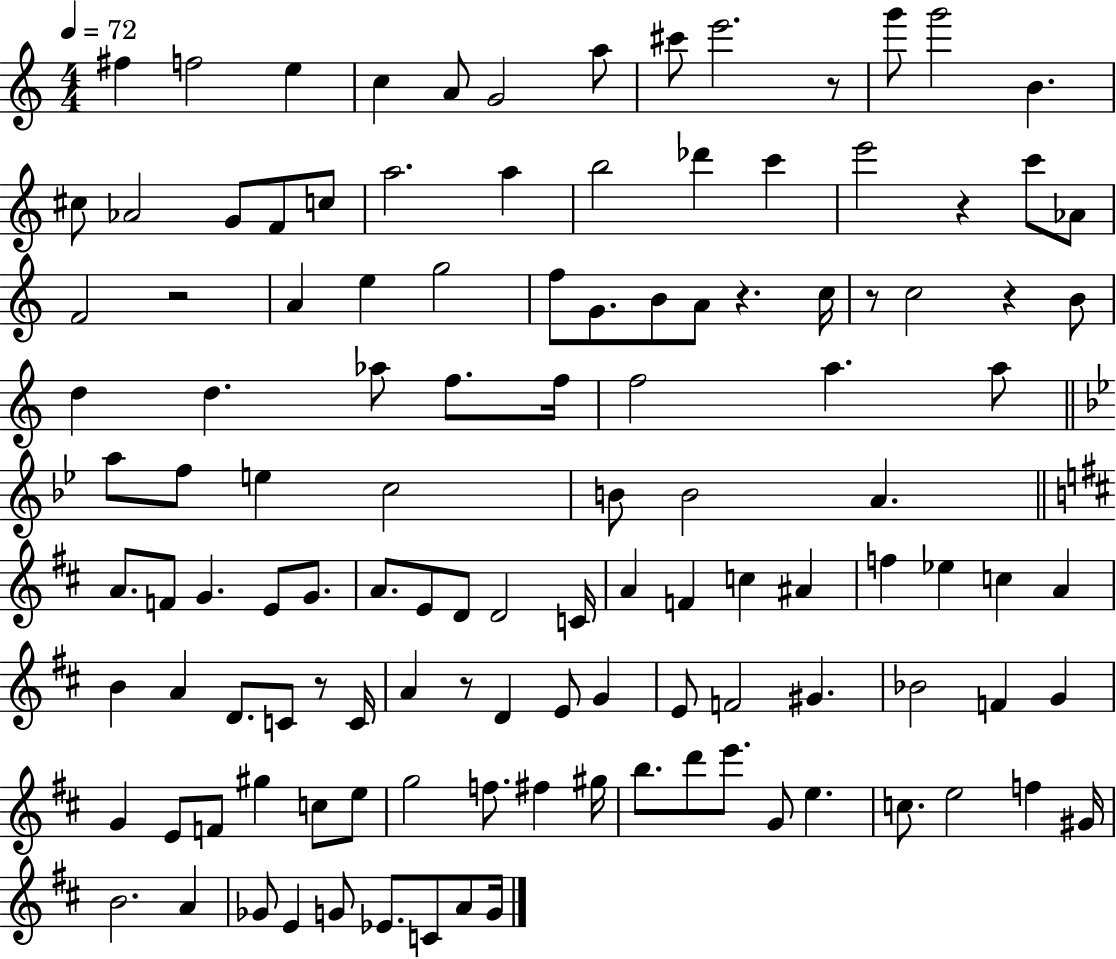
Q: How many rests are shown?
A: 8